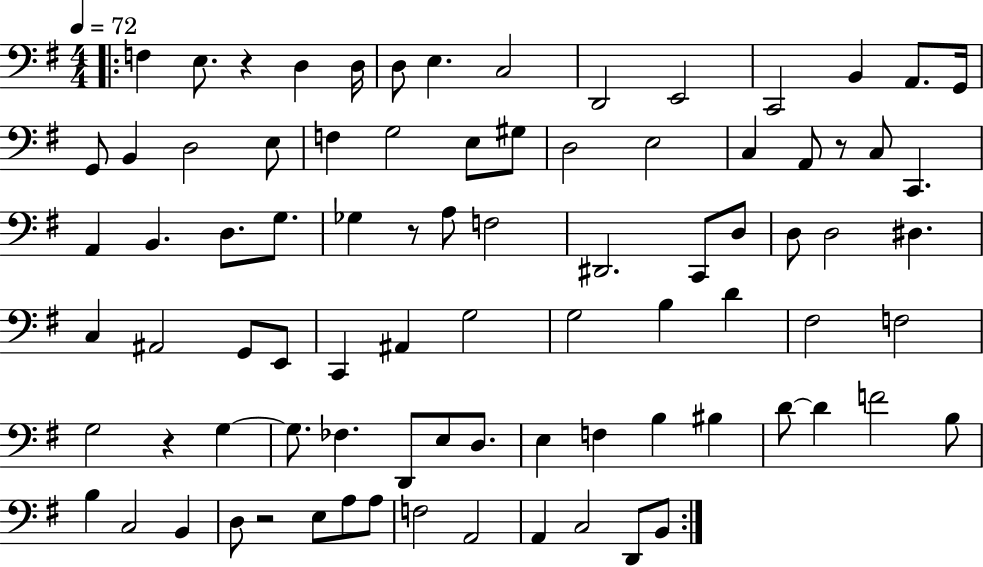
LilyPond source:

{
  \clef bass
  \numericTimeSignature
  \time 4/4
  \key g \major
  \tempo 4 = 72
  \repeat volta 2 { \bar ".|:" f4 e8. r4 d4 d16 | d8 e4. c2 | d,2 e,2 | c,2 b,4 a,8. g,16 | \break g,8 b,4 d2 e8 | f4 g2 e8 gis8 | d2 e2 | c4 a,8 r8 c8 c,4. | \break a,4 b,4. d8. g8. | ges4 r8 a8 f2 | dis,2. c,8 d8 | d8 d2 dis4. | \break c4 ais,2 g,8 e,8 | c,4 ais,4 g2 | g2 b4 d'4 | fis2 f2 | \break g2 r4 g4~ | g8. fes4. d,8 e8 d8. | e4 f4 b4 bis4 | d'8~ d'4 f'2 b8 | \break b4 c2 b,4 | d8 r2 e8 a8 a8 | f2 a,2 | a,4 c2 d,8 b,8 | \break }
}